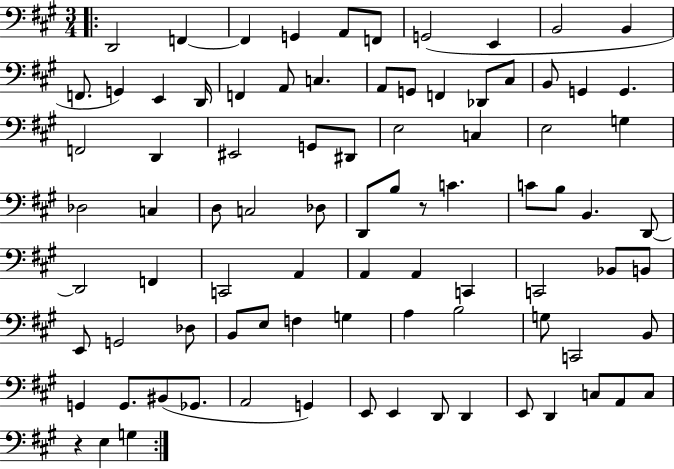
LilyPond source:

{
  \clef bass
  \numericTimeSignature
  \time 3/4
  \key a \major
  \repeat volta 2 { \bar ".|:" d,2 f,4~ | f,4 g,4 a,8 f,8 | g,2( e,4 | b,2 b,4 | \break f,8. g,4) e,4 d,16 | f,4 a,8 c4. | a,8 g,8 f,4 des,8 cis8 | b,8 g,4 g,4. | \break f,2 d,4 | eis,2 g,8 dis,8 | e2 c4 | e2 g4 | \break des2 c4 | d8 c2 des8 | d,8 b8 r8 c'4. | c'8 b8 b,4. d,8~ | \break d,2 f,4 | c,2 a,4 | a,4 a,4 c,4 | c,2 bes,8 b,8 | \break e,8 g,2 des8 | b,8 e8 f4 g4 | a4 b2 | g8 c,2 b,8 | \break g,4 g,8. bis,8( ges,8. | a,2 g,4) | e,8 e,4 d,8 d,4 | e,8 d,4 c8 a,8 c8 | \break r4 e4 g4 | }
}